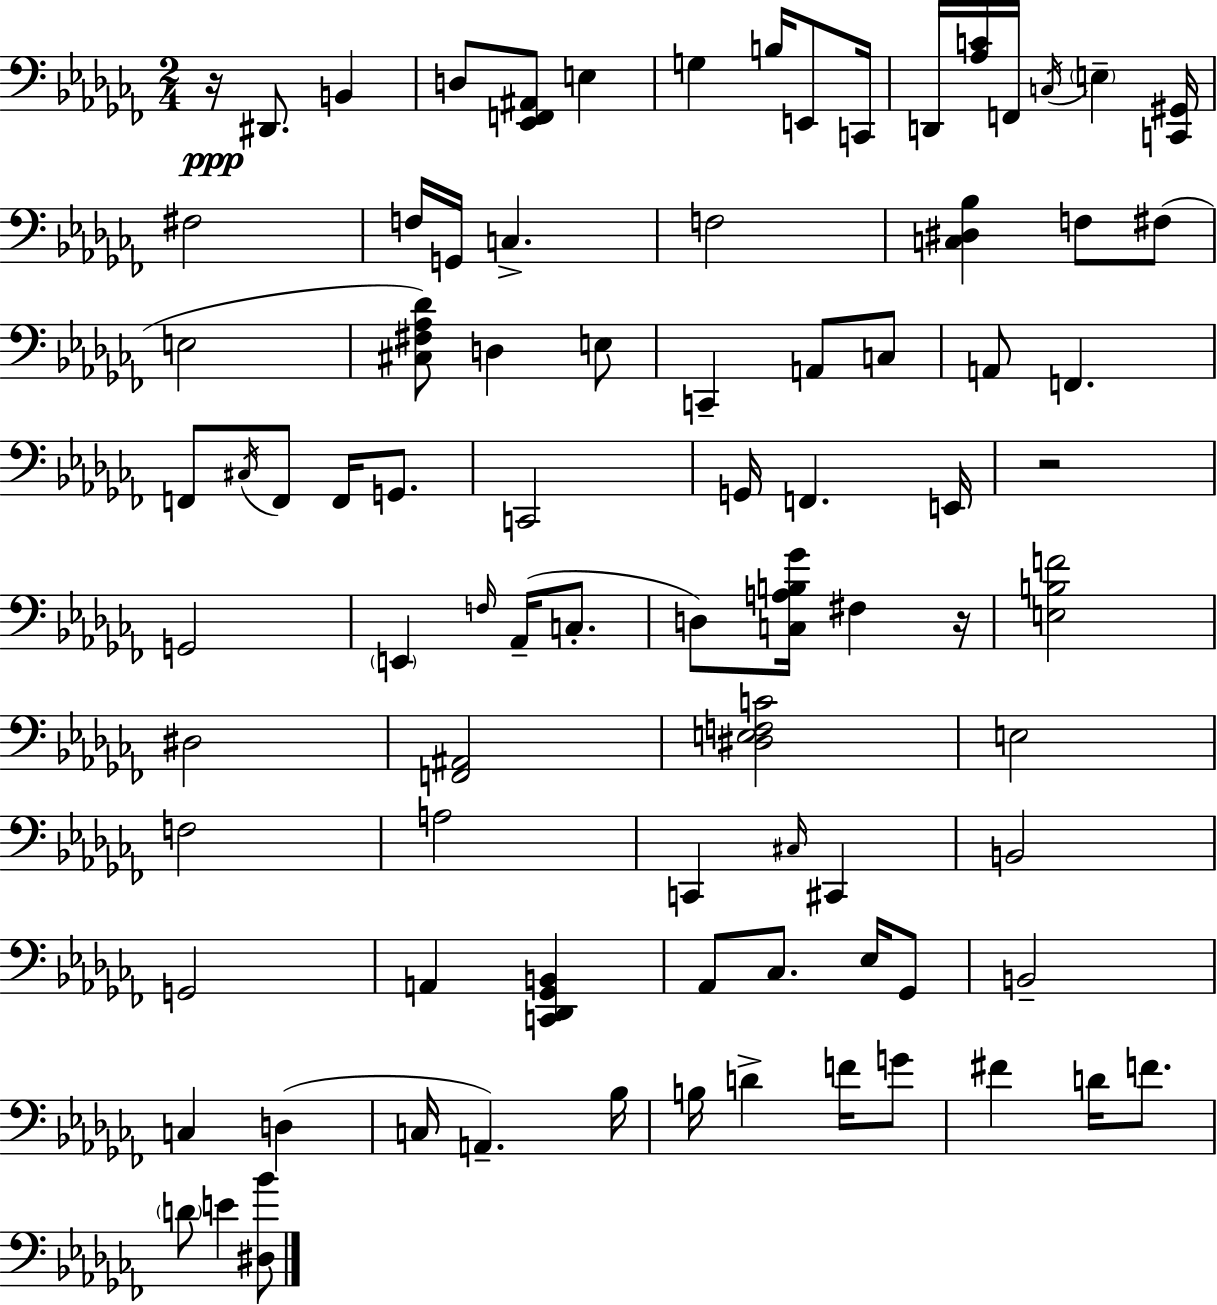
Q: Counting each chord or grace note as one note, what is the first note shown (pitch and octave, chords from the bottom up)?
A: D#2